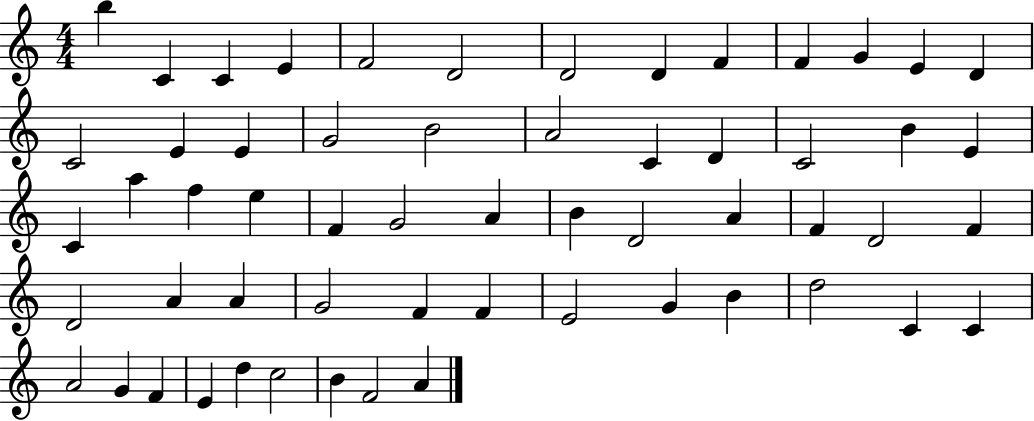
B5/q C4/q C4/q E4/q F4/h D4/h D4/h D4/q F4/q F4/q G4/q E4/q D4/q C4/h E4/q E4/q G4/h B4/h A4/h C4/q D4/q C4/h B4/q E4/q C4/q A5/q F5/q E5/q F4/q G4/h A4/q B4/q D4/h A4/q F4/q D4/h F4/q D4/h A4/q A4/q G4/h F4/q F4/q E4/h G4/q B4/q D5/h C4/q C4/q A4/h G4/q F4/q E4/q D5/q C5/h B4/q F4/h A4/q